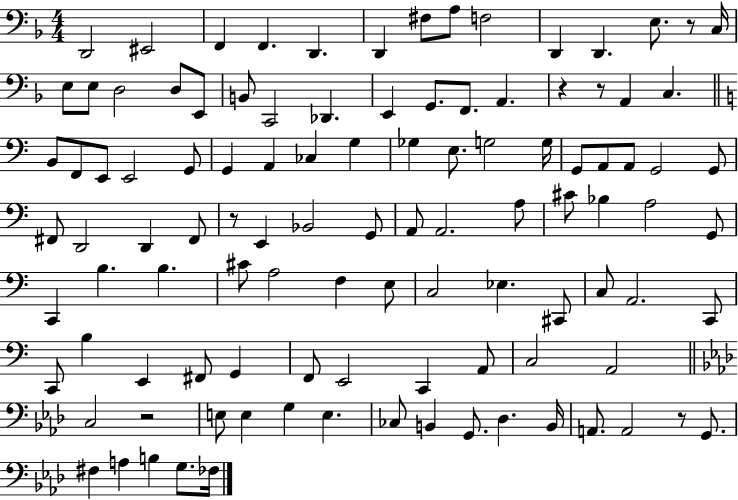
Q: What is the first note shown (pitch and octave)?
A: D2